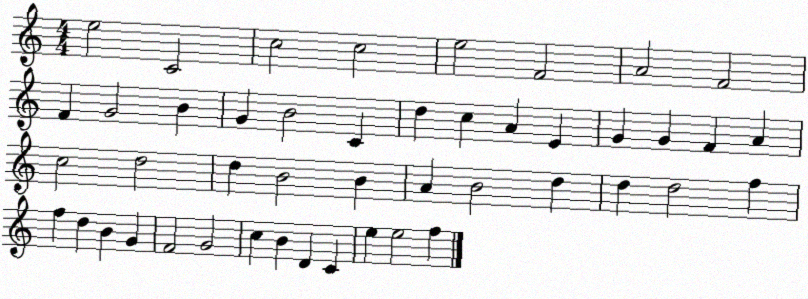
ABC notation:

X:1
T:
M:4/4
L:1/8
K:C
e4 C4 | c4 c4 | e4 F4 | A4 F4 |
F2 G4 B2 | G2 B4 C2 | d2 c2 A2 E2 | G2 G2 F2 A2 |
c4 d4 | d2 B4 B2 | A2 B4 d2 | d2 d4 f2 |
f2 d2 B2 G2 | F4 G4 | c2 B2 D2 C2 | e2 e4 f2 |]